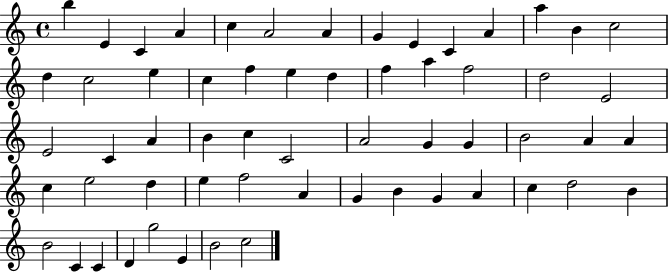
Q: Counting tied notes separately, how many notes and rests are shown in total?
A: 59